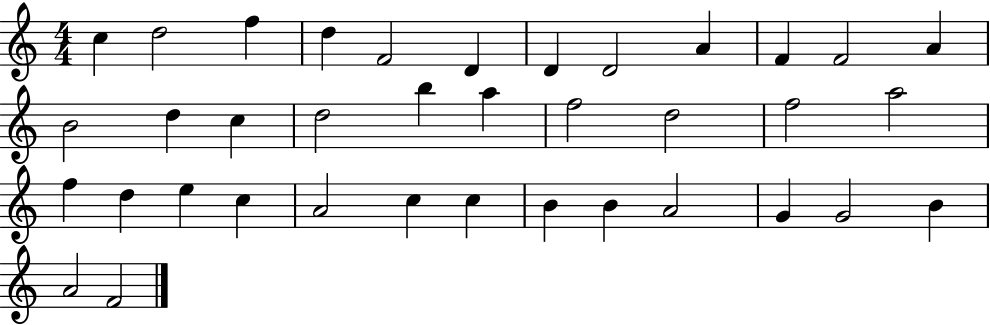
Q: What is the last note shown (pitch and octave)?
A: F4